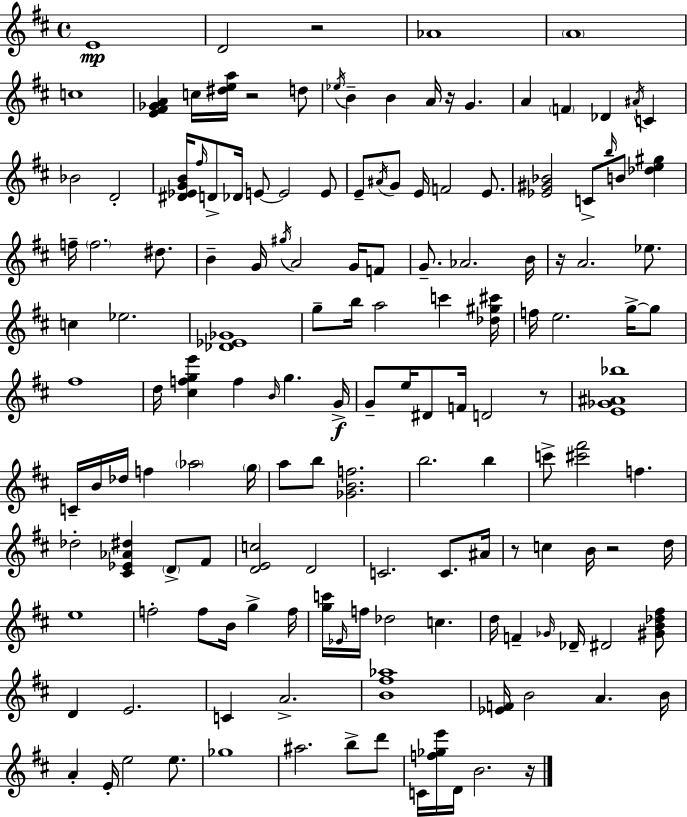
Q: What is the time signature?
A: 4/4